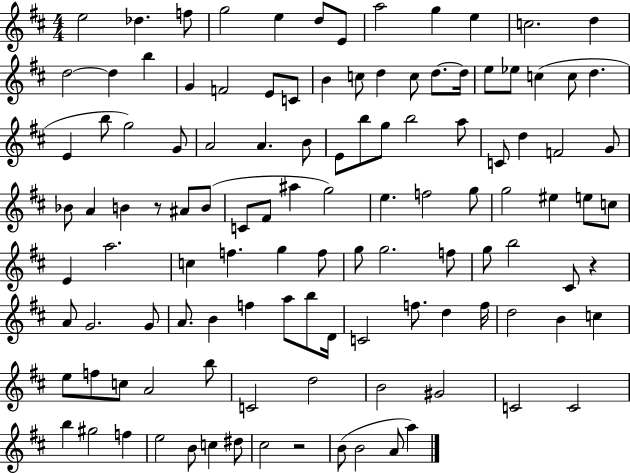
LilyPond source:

{
  \clef treble
  \numericTimeSignature
  \time 4/4
  \key d \major
  e''2 des''4. f''8 | g''2 e''4 d''8 e'8 | a''2 g''4 e''4 | c''2. d''4 | \break d''2~ d''4 b''4 | g'4 f'2 e'8 c'8 | b'4 c''8 d''4 c''8 d''8.~ d''16 | e''8 ees''8 c''4( c''8 d''4. | \break e'4 b''8 g''2) g'8 | a'2 a'4. b'8 | e'8 b''8 g''8 b''2 a''8 | c'8 d''4 f'2 g'8 | \break bes'8 a'4 b'4 r8 ais'8 b'8( | c'8 fis'8 ais''4 g''2) | e''4. f''2 g''8 | g''2 eis''4 e''8 c''8 | \break e'4 a''2. | c''4 f''4. g''4 f''8 | g''8 g''2. f''8 | g''8 b''2 cis'8 r4 | \break a'8 g'2. g'8 | a'8. b'4 f''4 a''8 b''8 d'16 | c'2 f''8. d''4 f''16 | d''2 b'4 c''4 | \break e''8 f''8 c''8 a'2 b''8 | c'2 d''2 | b'2 gis'2 | c'2 c'2 | \break b''4 gis''2 f''4 | e''2 b'8 c''4 dis''8 | cis''2 r2 | b'8( b'2 a'8 a''4) | \break \bar "|."
}